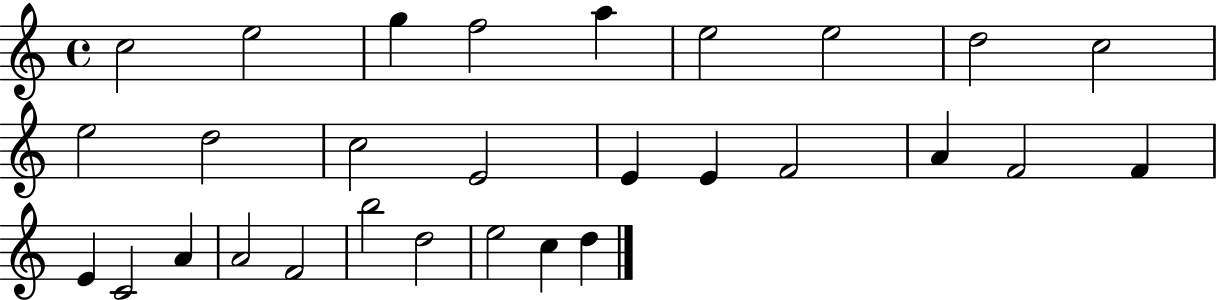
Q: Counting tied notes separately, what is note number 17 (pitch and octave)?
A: A4